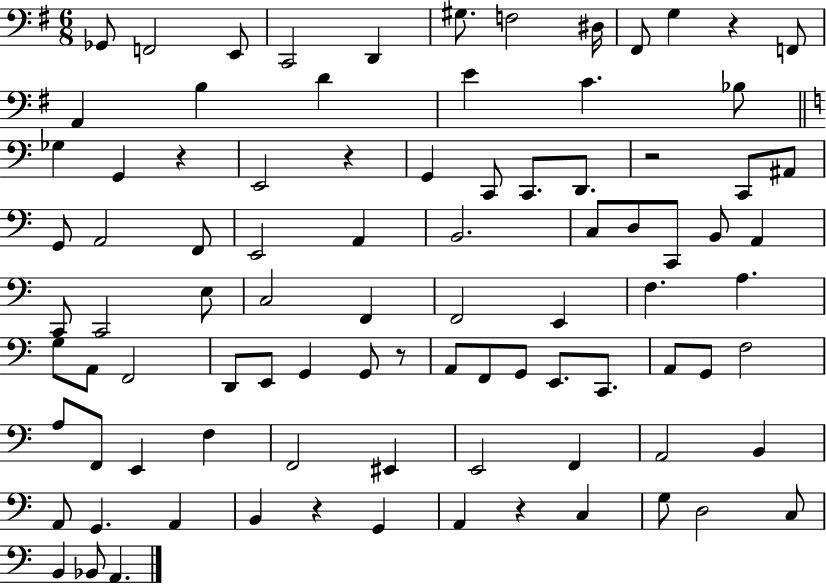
X:1
T:
M:6/8
L:1/8
K:G clef=bass
_G,, =F,,4 E,, | C,,4 D,,2 | ^G,3/2 =F,4 ^D,/2 | F,, G,2 z2 =F,, |
A,,2 B,2 D2 | E2 C3 _B, ||
K:C clef=bass
_G,2 =G,,2 z2 | E,,4 z2 | G,,2 C,, C,,3/2 D,,3/2 | z4 C,, ^A,, |
G,, A,,4 F,, | E,,4 A,,2 | B,,6 | C, D, C,, B,, A,,2 |
C,, C,,4 E, | C,4 F,,2 | F,,4 E,,2 | F,3 A,3 |
G, A,, F,,4 | D,, E,, G,,2 G,, z | A,, F,, G,, E,,3/2 C,,3/2 | A,, G,, F,4 |
A, F,, E,,2 F,2 | F,,4 ^E,,2 | E,,4 F,,2 | A,,4 B,,2 |
A,, G,,3 A,,2 | B,,2 z2 G,,2 | A,,2 z2 C,2 | G, D,4 C, |
B,,2 _B,, A,,3 |]